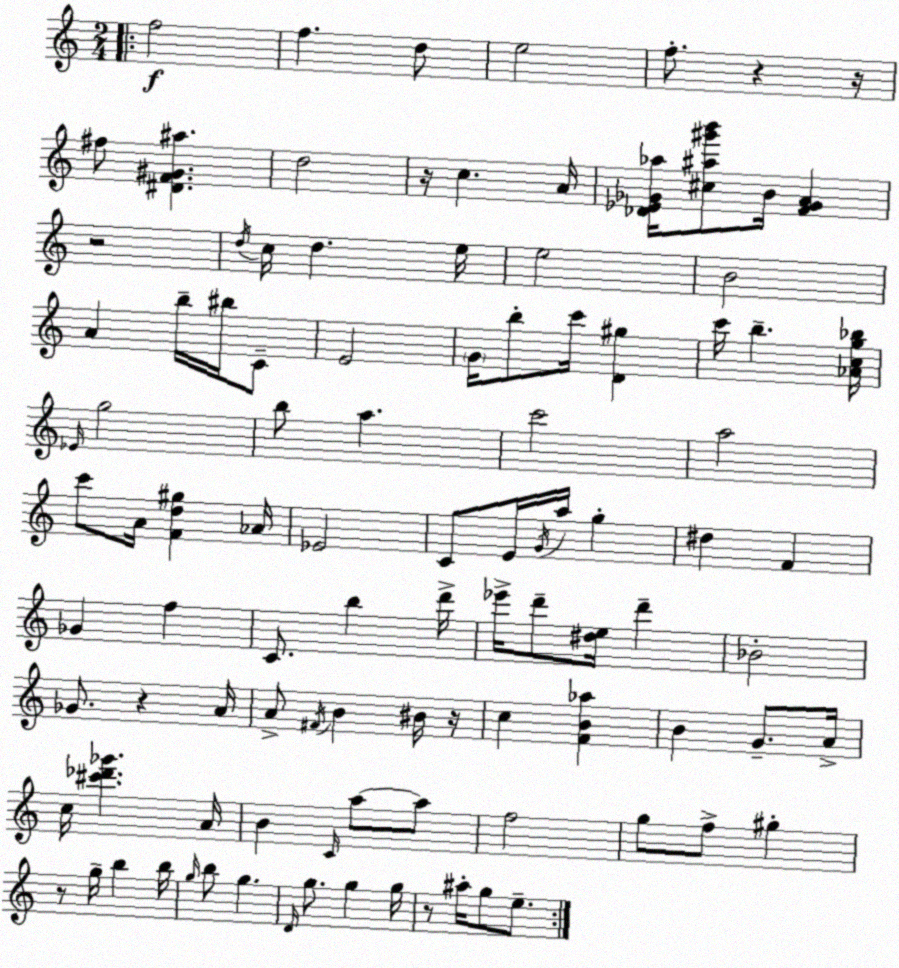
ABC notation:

X:1
T:
M:2/4
L:1/8
K:C
|: !f!f4 | f3 d | e4 | .f3/2 z2 z/2 |
^f [^D=F^G^a]3 | d4 | z/2 c3 A/2 | [_D_E_G_a]/2 [^c^a^g'b'] B/2 [F_G=A]2 |
z4 | {/d/2} c/2 d3 e/2 | e4 | B4 |
A2 !tenuto!b/2 ^b/2 !tenuto!C | E4 | G/2 .b c'/2 [D^g]2 | c'/2 !tenuto!b3 [_Acg_b]/2 |
{_E/2} g4 | b a3 | c'4 | a4 |
c' A/2 [Fd^g]2 _A/2 | _E4 | C E/2 {/G/2} a/2 .g2 | ^d2 F2 |
_G2 f2 | C3/2 b2 !accent!d'/2 | !accent!_e'/2 !tenuto!d' [^d=e]/2 !tenuto!=d'2 | ._B4 |
_G3/2 z2 A/2 | !accent!A {/^F/2} B2 ^B/2 z/2 | c2 [FB_a]2 | B2 !tenuto!G3/2 !accent!A/2 |
c/2 [^c'_d'_g']3 A/2 | B2 {C/2} a- a | f4 | g !accent!f .^g2 |
z !tenuto!g/2 b2 b/2 | {g/2} b g3 | {D/2} g3/2 g2 g/2 | z .^a/2 g !tenuto!e3/2 :|